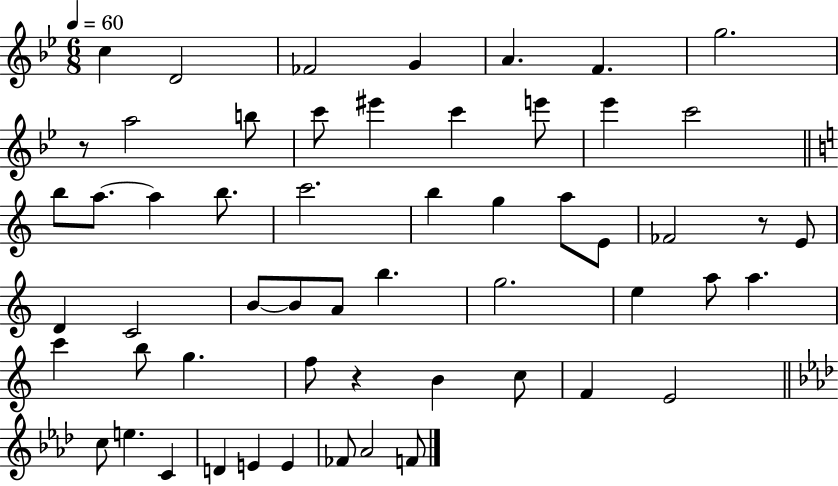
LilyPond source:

{
  \clef treble
  \numericTimeSignature
  \time 6/8
  \key bes \major
  \tempo 4 = 60
  c''4 d'2 | fes'2 g'4 | a'4. f'4. | g''2. | \break r8 a''2 b''8 | c'''8 eis'''4 c'''4 e'''8 | ees'''4 c'''2 | \bar "||" \break \key c \major b''8 a''8.~ a''4 b''8. | c'''2. | b''4 g''4 a''8 e'8 | fes'2 r8 e'8 | \break d'4 c'2 | b'8~ b'8 a'8 b''4. | g''2. | e''4 a''8 a''4. | \break c'''4 b''8 g''4. | f''8 r4 b'4 c''8 | f'4 e'2 | \bar "||" \break \key f \minor c''8 e''4. c'4 | d'4 e'4 e'4 | fes'8 aes'2 f'8 | \bar "|."
}